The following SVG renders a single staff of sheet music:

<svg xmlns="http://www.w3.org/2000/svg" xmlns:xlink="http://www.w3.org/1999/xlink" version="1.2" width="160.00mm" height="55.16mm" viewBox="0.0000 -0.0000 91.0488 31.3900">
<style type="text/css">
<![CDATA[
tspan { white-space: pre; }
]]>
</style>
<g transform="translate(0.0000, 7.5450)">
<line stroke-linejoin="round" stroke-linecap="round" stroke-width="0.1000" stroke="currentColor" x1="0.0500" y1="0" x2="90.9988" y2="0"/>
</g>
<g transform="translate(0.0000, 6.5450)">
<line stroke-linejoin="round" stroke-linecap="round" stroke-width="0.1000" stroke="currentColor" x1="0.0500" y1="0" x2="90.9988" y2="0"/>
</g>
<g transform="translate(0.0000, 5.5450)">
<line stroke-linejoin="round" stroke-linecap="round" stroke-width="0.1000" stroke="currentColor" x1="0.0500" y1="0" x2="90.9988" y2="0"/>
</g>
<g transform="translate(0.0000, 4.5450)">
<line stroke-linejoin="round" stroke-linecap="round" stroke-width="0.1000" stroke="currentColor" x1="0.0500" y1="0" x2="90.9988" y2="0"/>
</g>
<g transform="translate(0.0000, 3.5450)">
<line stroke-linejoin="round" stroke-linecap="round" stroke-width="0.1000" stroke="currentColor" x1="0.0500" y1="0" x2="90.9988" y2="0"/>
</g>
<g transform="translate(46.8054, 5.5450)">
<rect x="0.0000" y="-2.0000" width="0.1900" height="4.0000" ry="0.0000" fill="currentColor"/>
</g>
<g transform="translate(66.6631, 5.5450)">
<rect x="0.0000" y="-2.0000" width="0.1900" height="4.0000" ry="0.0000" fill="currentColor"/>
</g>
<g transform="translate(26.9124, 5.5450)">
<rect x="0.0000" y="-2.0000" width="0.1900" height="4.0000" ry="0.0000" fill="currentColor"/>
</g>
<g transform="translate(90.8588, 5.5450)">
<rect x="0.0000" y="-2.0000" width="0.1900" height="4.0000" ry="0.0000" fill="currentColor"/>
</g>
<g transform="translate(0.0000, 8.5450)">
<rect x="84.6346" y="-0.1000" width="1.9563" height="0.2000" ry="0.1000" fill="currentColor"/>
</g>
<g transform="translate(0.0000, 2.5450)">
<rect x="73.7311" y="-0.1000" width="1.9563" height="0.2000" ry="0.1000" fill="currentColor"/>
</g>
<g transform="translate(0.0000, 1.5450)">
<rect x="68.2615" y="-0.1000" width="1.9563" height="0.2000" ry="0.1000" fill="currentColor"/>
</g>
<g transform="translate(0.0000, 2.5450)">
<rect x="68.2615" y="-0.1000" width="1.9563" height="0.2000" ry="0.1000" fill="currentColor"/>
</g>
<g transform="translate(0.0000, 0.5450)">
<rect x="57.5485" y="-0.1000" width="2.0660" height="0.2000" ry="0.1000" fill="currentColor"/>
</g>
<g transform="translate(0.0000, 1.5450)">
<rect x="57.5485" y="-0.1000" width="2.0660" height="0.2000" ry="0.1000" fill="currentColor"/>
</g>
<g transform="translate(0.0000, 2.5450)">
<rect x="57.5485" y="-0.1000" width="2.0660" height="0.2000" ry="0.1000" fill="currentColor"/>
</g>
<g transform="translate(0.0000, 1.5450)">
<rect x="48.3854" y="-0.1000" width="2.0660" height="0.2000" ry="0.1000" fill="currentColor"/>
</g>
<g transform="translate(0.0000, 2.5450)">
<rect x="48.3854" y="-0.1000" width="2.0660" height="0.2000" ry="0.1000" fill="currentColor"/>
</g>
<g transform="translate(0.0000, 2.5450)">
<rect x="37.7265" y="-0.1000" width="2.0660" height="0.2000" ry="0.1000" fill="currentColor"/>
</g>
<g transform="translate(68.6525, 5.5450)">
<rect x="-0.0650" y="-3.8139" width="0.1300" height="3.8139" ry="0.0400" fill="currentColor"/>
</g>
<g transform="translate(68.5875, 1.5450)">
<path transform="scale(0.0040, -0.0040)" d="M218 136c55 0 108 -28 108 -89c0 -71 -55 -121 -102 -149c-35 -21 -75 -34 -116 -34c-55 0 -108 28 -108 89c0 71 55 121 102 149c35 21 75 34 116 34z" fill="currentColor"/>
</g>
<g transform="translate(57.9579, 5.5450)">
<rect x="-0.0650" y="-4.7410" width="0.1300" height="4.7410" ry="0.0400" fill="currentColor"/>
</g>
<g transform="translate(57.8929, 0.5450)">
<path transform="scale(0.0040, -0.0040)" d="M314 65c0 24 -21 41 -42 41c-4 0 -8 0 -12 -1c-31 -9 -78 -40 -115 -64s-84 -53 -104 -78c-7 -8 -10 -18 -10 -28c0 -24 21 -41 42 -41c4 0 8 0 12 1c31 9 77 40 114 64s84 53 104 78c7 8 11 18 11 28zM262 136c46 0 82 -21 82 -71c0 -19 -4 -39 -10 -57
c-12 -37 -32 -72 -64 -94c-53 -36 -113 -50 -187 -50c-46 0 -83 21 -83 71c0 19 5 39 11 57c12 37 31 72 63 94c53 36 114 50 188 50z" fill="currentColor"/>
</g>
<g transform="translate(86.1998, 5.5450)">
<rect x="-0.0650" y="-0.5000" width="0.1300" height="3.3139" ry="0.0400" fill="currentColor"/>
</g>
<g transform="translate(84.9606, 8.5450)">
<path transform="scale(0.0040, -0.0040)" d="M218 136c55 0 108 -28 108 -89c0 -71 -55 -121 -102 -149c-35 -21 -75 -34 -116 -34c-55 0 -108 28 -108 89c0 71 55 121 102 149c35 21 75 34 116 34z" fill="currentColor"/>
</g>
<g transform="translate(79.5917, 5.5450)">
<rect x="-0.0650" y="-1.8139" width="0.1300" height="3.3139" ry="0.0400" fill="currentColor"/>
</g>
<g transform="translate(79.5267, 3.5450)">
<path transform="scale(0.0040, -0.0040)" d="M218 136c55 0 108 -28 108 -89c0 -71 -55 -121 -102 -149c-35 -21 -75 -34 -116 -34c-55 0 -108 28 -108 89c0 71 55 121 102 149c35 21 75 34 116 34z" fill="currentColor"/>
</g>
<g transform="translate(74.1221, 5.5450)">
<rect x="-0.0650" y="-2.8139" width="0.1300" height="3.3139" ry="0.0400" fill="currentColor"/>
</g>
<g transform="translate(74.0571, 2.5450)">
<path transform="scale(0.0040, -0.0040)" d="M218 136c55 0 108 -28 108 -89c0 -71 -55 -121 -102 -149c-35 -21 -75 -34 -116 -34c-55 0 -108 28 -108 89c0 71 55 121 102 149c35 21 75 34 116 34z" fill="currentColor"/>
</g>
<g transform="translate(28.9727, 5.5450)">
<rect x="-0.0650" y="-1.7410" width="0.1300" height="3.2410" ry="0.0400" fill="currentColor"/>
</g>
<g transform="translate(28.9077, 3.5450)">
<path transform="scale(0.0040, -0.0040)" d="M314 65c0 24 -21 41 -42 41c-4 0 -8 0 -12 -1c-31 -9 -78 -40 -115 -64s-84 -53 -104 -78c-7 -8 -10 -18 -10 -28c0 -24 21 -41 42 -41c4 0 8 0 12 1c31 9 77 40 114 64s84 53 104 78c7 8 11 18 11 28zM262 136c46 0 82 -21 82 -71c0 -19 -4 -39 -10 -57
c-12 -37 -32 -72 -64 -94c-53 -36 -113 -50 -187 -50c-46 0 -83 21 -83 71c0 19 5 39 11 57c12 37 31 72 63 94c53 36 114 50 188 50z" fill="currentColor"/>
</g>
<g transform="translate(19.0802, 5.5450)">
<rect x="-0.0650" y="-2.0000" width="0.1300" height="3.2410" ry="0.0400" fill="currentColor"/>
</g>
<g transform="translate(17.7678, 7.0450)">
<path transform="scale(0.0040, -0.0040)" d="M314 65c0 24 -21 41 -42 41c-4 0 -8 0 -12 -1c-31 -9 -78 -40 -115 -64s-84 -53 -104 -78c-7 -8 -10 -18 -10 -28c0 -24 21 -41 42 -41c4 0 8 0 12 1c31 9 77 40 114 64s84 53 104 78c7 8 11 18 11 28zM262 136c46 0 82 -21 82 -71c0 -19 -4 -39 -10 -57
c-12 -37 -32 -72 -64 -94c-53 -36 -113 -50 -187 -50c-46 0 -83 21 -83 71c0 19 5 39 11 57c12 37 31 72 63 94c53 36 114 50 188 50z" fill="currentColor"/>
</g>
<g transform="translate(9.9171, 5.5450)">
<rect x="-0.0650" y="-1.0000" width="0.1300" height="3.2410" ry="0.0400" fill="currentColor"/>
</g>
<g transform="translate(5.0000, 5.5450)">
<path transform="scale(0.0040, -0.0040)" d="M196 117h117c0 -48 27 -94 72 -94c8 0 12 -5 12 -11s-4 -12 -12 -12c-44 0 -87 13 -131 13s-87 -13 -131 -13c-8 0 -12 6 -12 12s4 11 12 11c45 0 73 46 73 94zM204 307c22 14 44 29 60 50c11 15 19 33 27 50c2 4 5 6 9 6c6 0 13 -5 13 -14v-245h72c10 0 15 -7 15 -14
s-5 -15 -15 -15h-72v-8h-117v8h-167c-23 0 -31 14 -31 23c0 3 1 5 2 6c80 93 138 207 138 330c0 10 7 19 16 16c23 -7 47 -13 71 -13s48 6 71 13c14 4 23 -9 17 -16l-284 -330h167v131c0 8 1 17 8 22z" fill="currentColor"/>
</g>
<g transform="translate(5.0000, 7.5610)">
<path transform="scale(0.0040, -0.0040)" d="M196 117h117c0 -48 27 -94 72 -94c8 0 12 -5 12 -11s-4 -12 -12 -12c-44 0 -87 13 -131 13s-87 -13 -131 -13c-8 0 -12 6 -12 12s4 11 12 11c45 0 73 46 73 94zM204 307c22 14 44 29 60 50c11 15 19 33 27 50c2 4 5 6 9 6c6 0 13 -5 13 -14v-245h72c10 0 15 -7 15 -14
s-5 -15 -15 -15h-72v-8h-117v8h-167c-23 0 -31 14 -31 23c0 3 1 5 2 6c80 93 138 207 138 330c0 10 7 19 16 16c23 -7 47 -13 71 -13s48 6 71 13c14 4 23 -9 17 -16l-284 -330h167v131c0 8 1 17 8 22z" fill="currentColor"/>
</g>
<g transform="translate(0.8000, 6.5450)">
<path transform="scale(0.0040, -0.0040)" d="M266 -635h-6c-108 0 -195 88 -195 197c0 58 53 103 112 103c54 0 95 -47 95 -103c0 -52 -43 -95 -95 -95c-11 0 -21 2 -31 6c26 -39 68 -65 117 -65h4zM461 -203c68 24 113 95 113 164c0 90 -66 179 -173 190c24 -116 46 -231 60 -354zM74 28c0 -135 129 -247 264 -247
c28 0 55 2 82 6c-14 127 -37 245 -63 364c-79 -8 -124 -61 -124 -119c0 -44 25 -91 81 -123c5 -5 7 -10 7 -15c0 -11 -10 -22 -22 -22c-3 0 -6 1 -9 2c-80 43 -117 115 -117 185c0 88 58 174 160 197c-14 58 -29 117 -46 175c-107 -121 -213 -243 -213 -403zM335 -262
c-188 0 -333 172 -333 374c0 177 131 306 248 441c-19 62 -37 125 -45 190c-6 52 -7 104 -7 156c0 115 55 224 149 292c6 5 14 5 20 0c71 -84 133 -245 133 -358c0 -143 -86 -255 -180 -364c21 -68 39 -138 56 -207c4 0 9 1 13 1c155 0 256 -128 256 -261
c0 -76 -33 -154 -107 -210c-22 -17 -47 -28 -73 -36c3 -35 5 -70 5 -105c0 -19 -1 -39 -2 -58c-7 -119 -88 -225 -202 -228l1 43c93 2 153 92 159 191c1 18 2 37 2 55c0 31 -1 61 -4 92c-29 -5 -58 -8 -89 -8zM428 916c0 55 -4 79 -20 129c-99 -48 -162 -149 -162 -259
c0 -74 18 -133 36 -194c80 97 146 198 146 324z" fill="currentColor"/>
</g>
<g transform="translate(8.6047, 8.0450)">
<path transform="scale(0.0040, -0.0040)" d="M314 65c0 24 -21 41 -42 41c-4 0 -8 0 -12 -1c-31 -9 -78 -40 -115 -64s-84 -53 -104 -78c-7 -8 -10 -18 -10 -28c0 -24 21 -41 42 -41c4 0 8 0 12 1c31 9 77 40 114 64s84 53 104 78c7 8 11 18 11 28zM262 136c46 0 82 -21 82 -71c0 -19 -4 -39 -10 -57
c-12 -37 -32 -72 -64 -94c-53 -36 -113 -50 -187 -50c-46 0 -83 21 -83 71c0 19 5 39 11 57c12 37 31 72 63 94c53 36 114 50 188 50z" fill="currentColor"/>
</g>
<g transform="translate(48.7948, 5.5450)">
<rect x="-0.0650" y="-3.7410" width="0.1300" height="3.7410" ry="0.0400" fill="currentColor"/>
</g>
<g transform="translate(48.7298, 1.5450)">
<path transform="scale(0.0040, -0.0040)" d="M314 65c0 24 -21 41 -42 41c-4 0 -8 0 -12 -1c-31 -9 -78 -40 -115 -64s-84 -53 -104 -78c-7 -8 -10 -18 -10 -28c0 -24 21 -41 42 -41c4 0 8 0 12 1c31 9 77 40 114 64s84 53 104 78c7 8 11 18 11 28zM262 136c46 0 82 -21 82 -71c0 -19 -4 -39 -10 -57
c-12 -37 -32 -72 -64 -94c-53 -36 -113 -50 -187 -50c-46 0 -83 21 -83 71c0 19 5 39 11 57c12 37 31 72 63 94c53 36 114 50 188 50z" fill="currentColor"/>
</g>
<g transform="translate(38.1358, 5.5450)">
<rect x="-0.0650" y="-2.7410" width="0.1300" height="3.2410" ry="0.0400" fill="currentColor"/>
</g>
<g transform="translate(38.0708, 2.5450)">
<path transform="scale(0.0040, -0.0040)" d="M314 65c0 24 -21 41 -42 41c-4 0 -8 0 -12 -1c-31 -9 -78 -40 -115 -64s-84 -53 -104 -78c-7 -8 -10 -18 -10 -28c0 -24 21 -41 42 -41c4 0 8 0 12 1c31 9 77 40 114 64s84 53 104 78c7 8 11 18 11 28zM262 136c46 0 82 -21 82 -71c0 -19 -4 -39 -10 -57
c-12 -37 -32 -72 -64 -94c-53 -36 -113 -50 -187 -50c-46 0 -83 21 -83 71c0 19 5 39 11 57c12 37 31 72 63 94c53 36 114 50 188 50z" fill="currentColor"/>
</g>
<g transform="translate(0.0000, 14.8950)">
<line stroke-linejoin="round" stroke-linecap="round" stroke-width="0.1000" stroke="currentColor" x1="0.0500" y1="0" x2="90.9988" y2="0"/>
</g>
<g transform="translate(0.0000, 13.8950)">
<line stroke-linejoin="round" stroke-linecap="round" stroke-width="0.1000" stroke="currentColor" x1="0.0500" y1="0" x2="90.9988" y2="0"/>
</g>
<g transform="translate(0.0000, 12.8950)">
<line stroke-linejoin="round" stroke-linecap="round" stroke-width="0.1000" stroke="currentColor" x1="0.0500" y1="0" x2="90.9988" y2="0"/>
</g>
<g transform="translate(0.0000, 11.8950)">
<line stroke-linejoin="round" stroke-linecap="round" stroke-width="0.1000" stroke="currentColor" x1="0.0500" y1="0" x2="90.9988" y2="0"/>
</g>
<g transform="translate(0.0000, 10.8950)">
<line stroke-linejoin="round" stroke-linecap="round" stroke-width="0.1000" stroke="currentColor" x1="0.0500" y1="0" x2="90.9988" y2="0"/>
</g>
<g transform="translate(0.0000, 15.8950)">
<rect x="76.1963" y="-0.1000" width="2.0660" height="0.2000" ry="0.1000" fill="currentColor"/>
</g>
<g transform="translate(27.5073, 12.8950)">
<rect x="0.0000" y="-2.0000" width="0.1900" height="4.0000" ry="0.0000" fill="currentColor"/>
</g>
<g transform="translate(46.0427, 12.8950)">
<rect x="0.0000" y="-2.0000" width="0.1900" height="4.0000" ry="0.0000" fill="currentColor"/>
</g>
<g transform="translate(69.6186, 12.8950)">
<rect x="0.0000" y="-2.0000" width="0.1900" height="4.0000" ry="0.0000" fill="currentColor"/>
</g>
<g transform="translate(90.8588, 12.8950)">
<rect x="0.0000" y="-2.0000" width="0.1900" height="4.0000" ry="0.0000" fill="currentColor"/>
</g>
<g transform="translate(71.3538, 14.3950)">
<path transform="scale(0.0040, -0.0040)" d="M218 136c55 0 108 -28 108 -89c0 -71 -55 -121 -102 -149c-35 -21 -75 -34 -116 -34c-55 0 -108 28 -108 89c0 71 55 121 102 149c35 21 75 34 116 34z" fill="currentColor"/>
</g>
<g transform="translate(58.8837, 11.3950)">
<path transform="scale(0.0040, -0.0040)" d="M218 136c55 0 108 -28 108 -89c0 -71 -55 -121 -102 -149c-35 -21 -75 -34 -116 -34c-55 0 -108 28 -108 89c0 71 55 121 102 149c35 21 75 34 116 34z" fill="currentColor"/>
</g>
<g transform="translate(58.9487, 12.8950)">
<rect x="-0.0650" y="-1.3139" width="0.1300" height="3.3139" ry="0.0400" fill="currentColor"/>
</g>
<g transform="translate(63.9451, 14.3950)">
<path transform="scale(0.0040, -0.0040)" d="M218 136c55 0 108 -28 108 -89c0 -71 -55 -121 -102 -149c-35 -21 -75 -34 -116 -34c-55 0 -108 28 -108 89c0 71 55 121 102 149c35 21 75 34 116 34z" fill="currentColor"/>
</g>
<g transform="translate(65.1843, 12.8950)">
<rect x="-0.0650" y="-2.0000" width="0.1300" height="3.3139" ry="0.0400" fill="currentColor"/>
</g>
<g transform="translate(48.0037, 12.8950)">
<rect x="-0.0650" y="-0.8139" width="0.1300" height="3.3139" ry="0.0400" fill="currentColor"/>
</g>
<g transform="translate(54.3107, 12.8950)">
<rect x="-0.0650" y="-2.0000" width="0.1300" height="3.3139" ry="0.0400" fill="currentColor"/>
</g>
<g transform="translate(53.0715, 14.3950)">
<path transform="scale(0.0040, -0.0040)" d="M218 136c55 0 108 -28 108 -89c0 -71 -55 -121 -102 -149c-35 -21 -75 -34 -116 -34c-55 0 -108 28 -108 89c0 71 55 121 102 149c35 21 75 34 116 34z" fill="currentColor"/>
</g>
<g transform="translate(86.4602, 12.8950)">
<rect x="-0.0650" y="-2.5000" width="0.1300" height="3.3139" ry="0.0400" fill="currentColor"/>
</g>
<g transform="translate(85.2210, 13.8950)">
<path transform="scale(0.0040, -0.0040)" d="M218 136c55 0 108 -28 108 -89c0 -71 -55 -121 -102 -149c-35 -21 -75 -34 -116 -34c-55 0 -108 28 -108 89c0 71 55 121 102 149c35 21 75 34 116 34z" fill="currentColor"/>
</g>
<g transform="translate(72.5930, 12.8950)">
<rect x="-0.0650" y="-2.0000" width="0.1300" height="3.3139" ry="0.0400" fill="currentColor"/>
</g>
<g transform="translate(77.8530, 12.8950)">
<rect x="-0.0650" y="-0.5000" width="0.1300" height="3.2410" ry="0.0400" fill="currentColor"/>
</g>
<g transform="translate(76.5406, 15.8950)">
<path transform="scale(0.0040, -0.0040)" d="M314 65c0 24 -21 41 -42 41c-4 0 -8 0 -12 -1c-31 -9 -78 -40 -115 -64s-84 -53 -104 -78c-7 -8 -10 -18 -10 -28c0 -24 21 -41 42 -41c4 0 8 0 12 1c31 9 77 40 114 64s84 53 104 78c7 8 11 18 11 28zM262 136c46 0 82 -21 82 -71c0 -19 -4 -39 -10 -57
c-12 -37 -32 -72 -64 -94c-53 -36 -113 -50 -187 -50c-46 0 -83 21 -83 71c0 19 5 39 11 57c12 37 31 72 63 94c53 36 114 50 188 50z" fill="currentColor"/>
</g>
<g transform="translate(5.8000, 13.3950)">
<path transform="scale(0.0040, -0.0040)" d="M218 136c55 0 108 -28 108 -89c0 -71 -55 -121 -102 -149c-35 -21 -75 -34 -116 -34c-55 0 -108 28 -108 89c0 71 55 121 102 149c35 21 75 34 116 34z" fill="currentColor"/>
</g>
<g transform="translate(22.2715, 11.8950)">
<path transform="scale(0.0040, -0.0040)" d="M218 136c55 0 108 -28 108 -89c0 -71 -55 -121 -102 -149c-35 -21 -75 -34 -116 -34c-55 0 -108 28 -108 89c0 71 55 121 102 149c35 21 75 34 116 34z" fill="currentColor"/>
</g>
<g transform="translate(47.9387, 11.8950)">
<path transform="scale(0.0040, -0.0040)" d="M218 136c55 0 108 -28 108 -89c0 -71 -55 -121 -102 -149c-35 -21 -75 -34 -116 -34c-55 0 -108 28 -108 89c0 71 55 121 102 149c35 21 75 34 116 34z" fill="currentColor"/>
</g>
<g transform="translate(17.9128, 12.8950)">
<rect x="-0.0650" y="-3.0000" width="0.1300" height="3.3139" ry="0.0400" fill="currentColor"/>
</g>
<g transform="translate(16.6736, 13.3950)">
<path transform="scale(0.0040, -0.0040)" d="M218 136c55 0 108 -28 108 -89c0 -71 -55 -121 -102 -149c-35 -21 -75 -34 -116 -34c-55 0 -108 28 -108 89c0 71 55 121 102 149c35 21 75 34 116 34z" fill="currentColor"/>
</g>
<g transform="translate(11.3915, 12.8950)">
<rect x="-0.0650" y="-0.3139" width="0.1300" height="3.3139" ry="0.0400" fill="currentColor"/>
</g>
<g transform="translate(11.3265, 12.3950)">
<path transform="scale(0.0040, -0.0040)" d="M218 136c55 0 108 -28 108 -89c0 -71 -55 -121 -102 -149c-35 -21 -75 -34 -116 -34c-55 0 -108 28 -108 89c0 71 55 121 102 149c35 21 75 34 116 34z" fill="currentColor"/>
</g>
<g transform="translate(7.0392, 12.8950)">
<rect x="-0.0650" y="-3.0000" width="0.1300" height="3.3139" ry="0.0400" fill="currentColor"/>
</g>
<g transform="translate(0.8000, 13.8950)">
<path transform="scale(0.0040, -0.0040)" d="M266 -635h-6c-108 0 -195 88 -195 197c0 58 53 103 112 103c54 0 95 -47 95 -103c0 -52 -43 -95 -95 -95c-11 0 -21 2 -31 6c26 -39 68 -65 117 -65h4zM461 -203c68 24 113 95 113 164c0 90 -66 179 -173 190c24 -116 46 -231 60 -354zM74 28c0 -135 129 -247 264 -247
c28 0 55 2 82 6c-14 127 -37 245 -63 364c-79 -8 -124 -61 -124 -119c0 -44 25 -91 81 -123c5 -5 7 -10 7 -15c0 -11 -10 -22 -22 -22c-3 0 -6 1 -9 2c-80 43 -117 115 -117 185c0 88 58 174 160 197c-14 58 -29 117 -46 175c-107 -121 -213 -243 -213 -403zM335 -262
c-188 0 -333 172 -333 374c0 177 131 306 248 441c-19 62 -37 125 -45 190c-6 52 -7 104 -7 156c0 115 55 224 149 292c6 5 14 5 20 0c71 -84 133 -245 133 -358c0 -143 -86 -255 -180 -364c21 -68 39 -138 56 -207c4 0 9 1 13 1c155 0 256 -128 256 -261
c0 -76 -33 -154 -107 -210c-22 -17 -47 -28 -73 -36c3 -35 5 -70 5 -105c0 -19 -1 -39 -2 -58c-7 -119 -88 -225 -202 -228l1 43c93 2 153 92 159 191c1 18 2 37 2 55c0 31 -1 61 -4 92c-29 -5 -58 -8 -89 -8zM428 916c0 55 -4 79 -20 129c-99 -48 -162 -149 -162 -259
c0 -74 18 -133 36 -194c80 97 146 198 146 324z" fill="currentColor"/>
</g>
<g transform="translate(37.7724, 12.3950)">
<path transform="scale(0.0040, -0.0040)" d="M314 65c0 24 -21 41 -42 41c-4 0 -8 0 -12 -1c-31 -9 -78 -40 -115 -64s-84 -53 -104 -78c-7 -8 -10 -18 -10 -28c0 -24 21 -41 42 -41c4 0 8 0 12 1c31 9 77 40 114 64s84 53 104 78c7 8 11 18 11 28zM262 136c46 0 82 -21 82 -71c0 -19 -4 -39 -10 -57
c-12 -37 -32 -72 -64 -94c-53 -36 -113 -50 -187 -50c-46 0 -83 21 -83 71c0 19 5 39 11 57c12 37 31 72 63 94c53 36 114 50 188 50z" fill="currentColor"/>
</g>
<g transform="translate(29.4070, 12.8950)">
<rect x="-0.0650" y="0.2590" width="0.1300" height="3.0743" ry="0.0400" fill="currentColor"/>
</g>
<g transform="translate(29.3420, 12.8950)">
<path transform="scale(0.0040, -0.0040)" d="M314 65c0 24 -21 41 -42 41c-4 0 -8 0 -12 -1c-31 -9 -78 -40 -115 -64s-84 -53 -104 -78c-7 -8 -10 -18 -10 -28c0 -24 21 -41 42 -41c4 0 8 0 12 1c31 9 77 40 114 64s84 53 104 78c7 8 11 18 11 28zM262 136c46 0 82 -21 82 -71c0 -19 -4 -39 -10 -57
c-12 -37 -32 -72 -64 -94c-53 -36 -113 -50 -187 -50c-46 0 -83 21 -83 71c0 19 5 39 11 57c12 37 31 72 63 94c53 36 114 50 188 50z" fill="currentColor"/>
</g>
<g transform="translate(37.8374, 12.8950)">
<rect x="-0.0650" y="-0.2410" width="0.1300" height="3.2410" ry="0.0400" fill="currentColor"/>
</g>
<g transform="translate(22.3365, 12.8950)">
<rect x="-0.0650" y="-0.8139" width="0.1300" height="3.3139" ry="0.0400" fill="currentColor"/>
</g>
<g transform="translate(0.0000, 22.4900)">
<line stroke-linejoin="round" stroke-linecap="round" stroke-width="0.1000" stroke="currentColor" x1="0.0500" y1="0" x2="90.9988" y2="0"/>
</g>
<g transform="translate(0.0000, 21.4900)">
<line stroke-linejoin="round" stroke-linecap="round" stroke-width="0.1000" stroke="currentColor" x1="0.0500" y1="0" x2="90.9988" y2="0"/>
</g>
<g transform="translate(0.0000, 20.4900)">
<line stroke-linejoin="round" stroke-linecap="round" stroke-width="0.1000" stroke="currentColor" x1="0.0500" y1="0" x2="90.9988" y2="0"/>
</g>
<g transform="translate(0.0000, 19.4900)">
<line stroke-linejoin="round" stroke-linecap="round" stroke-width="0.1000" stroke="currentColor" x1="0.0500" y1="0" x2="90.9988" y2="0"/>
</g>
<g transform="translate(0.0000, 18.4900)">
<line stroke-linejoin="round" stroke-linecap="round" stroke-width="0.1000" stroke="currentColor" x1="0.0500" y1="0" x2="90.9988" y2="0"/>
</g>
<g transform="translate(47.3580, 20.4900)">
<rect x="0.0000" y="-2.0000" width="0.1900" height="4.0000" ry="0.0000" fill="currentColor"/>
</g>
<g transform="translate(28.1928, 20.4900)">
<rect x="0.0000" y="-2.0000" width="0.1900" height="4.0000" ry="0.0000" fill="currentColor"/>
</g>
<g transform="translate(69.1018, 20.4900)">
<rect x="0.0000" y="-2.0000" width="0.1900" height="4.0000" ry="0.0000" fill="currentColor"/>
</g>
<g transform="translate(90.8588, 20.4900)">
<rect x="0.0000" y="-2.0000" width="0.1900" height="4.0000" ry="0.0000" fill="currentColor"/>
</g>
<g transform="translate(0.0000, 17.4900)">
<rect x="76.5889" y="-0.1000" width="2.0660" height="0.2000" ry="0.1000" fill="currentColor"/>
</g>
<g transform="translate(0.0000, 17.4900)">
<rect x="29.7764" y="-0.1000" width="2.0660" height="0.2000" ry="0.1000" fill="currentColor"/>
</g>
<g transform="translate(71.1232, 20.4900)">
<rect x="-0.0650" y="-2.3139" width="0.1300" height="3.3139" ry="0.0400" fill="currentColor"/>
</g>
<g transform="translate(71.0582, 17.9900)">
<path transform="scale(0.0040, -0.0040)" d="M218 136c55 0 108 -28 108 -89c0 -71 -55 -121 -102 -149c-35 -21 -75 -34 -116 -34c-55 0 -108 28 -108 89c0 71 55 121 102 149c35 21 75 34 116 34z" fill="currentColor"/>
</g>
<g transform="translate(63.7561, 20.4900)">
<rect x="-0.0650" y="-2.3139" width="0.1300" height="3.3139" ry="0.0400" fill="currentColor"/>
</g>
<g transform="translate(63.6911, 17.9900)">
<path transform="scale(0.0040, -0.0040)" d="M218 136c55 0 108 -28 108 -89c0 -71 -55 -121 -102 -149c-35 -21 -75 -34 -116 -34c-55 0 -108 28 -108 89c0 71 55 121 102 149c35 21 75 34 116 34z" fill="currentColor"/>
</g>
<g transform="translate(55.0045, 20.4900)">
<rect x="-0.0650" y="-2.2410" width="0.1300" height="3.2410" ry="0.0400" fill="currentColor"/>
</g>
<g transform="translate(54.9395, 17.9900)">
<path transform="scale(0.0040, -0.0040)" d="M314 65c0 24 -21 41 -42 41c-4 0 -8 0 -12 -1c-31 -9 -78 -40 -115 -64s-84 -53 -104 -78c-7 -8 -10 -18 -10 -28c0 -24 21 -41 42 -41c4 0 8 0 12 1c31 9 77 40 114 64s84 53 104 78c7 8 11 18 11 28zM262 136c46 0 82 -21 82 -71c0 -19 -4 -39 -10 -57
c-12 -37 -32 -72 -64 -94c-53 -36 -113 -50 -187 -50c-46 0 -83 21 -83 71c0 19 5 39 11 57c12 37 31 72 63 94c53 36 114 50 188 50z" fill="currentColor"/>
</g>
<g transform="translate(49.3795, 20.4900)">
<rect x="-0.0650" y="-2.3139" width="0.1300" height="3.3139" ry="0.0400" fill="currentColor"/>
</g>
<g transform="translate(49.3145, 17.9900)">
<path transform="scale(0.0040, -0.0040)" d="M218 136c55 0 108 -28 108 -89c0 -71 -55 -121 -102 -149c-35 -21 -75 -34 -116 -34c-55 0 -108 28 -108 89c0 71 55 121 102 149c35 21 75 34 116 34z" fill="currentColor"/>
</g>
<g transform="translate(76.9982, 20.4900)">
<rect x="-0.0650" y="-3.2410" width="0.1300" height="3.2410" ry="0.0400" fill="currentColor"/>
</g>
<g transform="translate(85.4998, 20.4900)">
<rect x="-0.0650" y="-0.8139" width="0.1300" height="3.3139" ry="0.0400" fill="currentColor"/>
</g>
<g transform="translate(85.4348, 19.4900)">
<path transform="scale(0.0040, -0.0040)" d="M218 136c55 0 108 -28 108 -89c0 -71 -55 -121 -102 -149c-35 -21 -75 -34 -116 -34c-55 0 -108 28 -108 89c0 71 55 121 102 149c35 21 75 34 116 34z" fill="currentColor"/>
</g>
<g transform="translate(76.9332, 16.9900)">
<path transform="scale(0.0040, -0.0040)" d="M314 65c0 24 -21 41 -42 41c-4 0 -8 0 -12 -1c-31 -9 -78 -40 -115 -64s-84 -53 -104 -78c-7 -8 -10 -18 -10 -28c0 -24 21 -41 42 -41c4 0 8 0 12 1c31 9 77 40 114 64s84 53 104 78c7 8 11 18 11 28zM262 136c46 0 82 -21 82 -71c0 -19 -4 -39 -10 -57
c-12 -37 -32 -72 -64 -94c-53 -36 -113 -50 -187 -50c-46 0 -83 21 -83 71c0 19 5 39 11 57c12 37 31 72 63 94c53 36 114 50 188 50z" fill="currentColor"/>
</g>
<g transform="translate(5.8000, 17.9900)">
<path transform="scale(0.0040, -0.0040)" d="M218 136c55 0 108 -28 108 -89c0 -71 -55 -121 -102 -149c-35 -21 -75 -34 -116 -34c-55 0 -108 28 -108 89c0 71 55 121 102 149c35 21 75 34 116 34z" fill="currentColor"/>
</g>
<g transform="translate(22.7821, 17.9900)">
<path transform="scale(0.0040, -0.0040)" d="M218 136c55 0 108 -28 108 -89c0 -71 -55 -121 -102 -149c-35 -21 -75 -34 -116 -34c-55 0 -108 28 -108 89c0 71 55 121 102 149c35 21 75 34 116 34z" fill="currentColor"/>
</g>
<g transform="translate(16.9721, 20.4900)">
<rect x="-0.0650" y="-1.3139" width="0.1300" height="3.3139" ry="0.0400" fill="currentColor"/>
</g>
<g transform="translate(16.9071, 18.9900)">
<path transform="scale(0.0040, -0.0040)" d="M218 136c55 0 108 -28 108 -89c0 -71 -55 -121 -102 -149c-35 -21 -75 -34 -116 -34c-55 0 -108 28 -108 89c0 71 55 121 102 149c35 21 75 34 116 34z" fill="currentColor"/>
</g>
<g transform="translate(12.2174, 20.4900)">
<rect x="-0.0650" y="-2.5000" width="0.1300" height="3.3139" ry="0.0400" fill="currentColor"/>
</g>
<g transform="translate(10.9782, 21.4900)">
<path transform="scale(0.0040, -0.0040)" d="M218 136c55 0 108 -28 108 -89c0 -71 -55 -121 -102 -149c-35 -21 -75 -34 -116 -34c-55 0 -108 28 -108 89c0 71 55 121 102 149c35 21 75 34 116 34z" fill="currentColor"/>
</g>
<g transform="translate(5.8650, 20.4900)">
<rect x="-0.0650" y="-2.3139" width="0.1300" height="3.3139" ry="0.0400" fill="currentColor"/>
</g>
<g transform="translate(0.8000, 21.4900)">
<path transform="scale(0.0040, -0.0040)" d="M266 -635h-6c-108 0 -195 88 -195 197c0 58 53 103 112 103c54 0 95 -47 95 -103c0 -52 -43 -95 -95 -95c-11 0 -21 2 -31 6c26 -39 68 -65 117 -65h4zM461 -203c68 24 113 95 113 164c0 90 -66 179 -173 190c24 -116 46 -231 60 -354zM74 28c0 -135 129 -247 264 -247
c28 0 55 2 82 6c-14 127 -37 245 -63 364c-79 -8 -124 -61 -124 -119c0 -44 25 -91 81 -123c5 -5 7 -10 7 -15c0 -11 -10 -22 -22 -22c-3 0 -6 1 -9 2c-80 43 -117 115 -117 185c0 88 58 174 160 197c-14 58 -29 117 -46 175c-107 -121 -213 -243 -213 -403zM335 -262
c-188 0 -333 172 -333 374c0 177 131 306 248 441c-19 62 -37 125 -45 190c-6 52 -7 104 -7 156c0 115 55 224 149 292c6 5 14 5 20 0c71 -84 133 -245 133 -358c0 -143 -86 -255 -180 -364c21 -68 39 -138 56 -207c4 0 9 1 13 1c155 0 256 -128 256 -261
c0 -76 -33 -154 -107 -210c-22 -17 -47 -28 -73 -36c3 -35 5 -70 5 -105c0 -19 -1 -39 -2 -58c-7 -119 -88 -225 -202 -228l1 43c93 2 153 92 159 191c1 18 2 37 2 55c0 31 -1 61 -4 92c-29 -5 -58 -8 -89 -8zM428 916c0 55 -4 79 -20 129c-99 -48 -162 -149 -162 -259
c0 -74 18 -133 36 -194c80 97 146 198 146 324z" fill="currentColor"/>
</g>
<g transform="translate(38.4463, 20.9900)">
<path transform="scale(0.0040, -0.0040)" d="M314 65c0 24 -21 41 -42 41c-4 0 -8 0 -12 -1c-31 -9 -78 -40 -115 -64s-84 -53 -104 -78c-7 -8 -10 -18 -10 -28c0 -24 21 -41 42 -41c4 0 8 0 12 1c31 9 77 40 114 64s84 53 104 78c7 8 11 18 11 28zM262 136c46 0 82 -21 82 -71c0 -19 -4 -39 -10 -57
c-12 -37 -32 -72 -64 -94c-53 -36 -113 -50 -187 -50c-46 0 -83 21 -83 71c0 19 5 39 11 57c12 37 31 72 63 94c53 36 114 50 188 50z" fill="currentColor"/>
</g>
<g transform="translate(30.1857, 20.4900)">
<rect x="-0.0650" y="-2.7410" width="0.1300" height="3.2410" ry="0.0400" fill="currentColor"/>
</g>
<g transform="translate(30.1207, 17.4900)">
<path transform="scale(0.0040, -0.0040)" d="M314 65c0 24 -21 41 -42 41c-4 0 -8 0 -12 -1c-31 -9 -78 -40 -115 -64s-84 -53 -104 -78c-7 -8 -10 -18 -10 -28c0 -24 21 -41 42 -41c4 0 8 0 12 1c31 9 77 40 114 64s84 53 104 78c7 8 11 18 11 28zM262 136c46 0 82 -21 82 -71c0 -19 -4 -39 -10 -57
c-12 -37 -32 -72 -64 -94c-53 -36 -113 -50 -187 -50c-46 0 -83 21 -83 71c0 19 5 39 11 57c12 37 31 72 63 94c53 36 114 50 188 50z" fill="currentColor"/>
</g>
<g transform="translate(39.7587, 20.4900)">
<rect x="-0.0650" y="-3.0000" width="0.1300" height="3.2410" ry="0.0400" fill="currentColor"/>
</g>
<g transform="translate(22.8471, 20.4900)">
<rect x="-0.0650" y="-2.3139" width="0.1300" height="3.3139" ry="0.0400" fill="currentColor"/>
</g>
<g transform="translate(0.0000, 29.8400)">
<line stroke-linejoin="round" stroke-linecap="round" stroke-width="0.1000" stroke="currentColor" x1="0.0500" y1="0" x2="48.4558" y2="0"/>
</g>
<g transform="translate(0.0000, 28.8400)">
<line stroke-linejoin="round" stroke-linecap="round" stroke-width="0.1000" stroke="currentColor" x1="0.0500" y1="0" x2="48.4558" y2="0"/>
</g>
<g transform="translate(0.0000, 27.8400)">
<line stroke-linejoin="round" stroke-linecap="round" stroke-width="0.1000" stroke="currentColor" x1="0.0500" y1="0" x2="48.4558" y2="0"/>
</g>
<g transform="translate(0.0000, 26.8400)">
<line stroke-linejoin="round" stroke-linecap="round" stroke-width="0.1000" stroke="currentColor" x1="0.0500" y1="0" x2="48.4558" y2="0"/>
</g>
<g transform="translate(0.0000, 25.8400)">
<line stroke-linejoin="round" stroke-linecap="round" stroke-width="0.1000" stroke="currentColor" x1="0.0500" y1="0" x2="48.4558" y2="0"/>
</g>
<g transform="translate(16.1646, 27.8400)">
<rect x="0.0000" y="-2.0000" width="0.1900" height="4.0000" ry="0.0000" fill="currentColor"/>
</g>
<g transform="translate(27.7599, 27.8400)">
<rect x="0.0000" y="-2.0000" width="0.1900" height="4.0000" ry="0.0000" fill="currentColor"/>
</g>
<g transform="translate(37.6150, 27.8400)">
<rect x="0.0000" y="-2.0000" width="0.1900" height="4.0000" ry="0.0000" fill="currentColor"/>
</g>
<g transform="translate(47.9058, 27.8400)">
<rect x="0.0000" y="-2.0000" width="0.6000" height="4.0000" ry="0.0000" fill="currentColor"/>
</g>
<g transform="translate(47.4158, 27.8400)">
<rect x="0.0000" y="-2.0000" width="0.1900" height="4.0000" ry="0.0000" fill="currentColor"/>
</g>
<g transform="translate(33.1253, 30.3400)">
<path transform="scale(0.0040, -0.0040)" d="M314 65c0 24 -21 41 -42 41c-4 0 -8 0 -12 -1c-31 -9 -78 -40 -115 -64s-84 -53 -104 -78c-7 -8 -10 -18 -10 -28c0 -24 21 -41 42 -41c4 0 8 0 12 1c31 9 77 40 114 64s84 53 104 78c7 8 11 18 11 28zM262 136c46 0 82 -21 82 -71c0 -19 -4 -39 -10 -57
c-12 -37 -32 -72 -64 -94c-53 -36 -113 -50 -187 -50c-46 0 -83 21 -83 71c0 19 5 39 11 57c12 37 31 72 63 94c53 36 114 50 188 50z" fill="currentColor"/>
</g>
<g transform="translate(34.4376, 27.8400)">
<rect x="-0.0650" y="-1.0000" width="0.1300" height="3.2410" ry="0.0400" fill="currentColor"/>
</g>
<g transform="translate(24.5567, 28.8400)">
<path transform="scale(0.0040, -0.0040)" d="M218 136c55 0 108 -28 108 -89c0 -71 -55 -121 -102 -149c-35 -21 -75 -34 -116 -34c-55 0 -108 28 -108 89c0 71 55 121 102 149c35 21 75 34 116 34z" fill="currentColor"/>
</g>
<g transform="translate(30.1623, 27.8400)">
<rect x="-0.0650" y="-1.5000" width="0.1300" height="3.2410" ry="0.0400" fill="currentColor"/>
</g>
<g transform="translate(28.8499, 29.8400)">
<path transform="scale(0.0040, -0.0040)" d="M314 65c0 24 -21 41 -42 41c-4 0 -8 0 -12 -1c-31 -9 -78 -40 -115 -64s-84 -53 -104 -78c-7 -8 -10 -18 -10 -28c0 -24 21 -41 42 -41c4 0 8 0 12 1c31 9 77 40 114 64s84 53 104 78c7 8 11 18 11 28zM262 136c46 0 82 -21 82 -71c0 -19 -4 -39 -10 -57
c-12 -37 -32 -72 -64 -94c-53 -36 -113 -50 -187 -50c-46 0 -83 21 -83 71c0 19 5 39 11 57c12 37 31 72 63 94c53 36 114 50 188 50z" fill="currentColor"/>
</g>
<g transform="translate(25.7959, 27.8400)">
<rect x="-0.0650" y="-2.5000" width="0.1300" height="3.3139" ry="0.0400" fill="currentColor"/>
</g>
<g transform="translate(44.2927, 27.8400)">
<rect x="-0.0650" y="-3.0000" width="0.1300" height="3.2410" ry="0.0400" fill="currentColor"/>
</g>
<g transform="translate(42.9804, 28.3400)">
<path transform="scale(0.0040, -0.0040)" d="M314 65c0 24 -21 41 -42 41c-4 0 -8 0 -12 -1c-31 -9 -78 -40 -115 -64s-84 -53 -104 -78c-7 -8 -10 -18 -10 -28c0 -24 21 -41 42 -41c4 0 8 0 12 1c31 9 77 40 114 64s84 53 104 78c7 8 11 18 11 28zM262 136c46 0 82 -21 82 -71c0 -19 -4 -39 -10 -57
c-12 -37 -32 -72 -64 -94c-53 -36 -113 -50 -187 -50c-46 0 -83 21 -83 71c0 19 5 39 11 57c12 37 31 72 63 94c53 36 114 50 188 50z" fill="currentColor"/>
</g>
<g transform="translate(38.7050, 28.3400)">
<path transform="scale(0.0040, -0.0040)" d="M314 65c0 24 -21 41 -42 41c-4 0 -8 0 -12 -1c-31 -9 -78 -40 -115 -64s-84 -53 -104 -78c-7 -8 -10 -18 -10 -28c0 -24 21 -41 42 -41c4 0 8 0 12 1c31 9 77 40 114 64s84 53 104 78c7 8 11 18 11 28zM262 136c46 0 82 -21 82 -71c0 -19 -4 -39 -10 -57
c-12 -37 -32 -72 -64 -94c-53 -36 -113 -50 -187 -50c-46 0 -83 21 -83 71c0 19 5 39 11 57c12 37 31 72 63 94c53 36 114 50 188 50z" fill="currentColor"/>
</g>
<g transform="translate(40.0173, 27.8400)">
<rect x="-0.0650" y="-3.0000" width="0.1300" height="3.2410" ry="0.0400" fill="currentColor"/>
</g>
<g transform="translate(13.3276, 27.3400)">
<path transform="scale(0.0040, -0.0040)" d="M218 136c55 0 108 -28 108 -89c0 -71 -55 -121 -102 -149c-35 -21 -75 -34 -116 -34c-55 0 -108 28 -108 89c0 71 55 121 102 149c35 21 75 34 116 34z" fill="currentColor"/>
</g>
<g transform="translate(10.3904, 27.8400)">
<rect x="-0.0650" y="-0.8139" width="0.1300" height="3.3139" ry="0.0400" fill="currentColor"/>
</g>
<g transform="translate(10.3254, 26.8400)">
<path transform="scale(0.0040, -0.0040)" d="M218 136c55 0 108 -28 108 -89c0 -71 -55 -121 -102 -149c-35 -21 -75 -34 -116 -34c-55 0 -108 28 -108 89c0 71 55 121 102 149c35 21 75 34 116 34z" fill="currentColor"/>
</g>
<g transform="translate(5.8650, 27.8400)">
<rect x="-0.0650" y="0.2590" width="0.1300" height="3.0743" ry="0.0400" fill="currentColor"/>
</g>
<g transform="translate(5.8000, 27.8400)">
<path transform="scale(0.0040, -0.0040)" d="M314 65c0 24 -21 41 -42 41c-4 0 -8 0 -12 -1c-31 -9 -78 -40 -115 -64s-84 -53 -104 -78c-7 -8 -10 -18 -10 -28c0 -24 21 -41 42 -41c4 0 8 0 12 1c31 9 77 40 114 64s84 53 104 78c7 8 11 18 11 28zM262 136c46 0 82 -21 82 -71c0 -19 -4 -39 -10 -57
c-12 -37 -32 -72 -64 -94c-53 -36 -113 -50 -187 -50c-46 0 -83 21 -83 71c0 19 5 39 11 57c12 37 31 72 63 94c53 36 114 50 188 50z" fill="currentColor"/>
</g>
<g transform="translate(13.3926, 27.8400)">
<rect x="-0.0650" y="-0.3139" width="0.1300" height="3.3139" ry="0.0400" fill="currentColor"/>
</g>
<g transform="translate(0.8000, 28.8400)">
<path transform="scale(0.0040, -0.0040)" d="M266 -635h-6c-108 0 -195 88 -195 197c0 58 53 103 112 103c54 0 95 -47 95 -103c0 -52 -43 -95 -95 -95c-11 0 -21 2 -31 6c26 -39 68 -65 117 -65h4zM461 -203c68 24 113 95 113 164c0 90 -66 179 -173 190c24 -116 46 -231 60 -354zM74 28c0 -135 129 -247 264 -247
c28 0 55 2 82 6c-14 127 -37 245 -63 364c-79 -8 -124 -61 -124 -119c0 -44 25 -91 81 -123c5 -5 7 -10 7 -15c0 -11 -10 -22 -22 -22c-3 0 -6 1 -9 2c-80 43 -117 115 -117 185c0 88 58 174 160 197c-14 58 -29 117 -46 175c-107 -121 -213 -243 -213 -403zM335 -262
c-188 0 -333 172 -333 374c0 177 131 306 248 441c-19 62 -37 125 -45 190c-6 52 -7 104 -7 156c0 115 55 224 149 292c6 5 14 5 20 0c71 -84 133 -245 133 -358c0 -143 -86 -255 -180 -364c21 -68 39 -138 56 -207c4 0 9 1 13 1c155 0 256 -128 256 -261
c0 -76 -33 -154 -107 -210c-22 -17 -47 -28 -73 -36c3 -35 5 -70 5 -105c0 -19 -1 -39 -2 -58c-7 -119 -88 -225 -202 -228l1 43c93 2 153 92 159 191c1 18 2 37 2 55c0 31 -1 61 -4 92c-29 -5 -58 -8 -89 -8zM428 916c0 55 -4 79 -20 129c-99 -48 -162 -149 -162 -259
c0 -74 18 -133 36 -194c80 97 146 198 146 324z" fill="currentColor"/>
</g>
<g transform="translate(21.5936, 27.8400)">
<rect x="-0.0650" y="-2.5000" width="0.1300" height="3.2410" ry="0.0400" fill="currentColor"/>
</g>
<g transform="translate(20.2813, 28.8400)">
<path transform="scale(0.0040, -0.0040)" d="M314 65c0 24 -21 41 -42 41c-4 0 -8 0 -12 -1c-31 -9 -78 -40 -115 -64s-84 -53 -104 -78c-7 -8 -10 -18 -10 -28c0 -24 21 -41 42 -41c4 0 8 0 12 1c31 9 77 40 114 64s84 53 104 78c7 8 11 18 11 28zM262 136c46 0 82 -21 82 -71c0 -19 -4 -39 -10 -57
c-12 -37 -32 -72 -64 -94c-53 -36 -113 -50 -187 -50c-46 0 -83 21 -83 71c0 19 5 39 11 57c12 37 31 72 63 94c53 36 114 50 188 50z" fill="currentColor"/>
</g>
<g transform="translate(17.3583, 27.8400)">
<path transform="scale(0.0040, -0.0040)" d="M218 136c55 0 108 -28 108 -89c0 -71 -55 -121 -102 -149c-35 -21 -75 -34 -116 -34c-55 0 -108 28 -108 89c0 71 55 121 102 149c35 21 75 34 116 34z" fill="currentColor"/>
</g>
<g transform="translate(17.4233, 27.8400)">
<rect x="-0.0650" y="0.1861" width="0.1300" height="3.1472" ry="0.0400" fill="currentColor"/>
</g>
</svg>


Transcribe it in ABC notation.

X:1
T:
M:4/4
L:1/8
K:C
D4 F4 | f4 a4 | c'4 e'4 | c'2 a2 f2 C2 |
A2 c2 A2 d2 | B4 c4 | d2 F2 e2 F2 | F2 C4 G2 |
g2 G2 e2 g2 | a4 A4 | g2 g4 g2 | g2 b4 d2 |
B4 d2 c2 | B2 G4 G2 | E4 D4 | A4 A4 |]